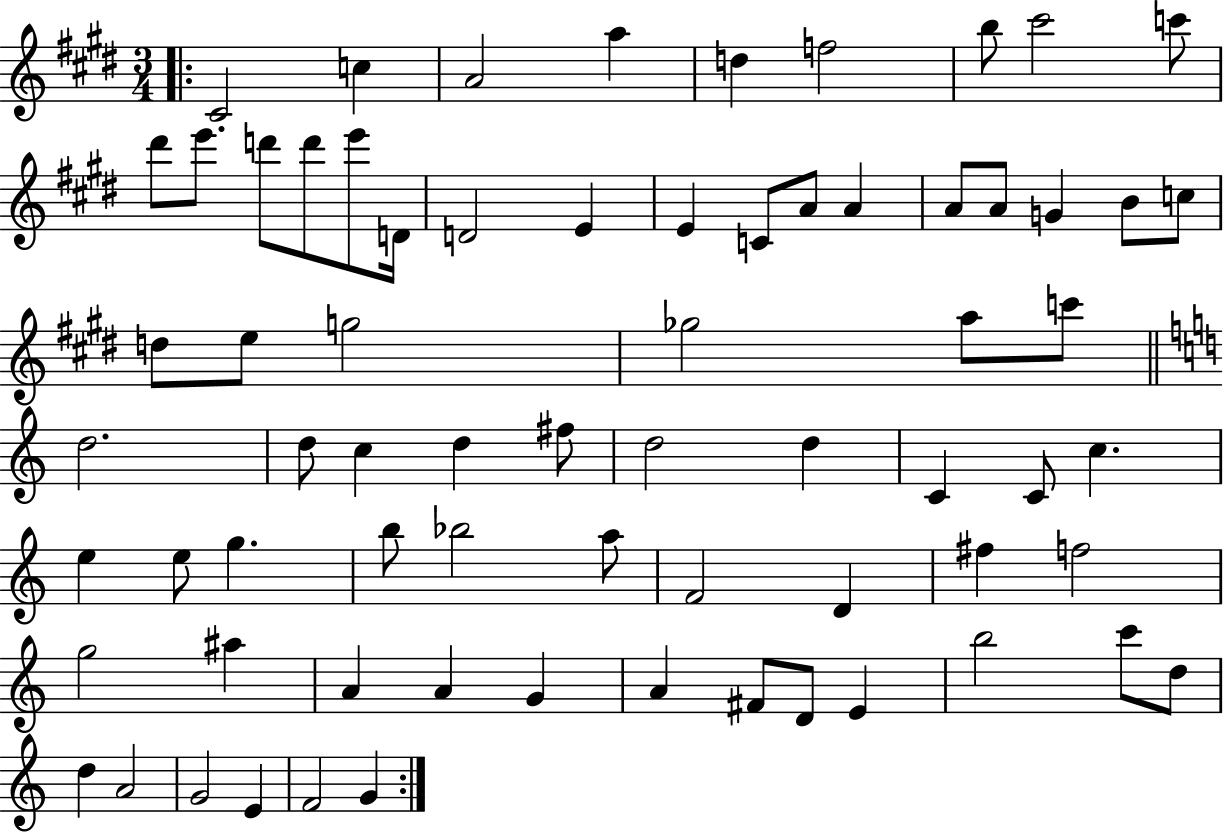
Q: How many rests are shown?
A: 0